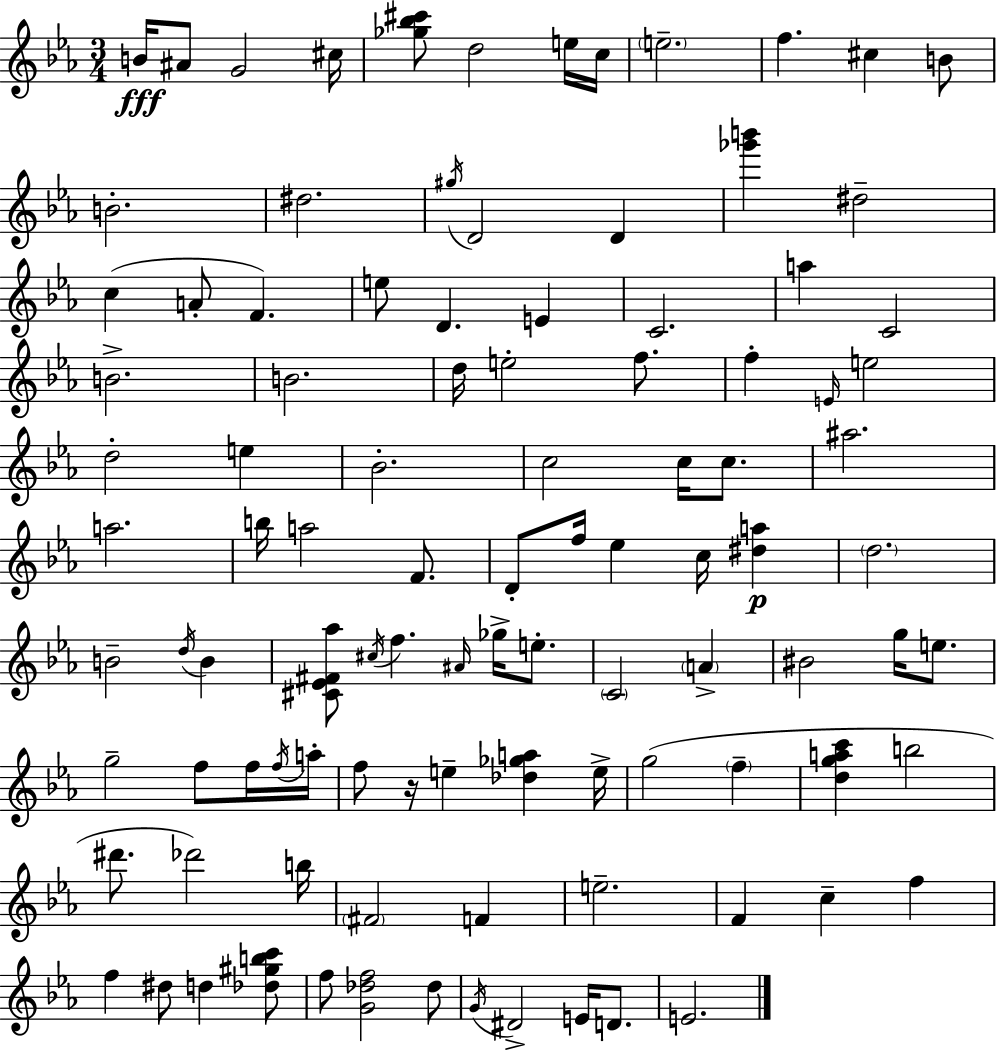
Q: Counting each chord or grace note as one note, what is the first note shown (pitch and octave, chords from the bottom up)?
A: B4